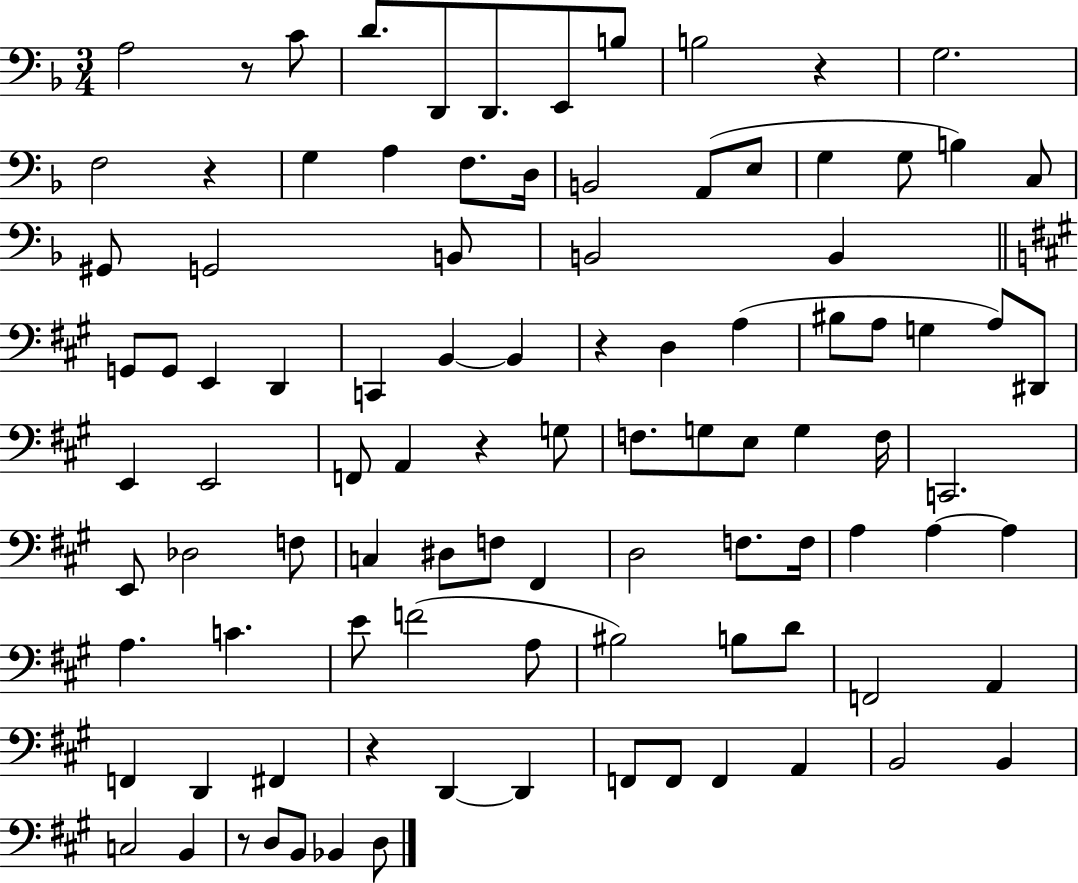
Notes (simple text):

A3/h R/e C4/e D4/e. D2/e D2/e. E2/e B3/e B3/h R/q G3/h. F3/h R/q G3/q A3/q F3/e. D3/s B2/h A2/e E3/e G3/q G3/e B3/q C3/e G#2/e G2/h B2/e B2/h B2/q G2/e G2/e E2/q D2/q C2/q B2/q B2/q R/q D3/q A3/q B#3/e A3/e G3/q A3/e D#2/e E2/q E2/h F2/e A2/q R/q G3/e F3/e. G3/e E3/e G3/q F3/s C2/h. E2/e Db3/h F3/e C3/q D#3/e F3/e F#2/q D3/h F3/e. F3/s A3/q A3/q A3/q A3/q. C4/q. E4/e F4/h A3/e B#3/h B3/e D4/e F2/h A2/q F2/q D2/q F#2/q R/q D2/q D2/q F2/e F2/e F2/q A2/q B2/h B2/q C3/h B2/q R/e D3/e B2/e Bb2/q D3/e